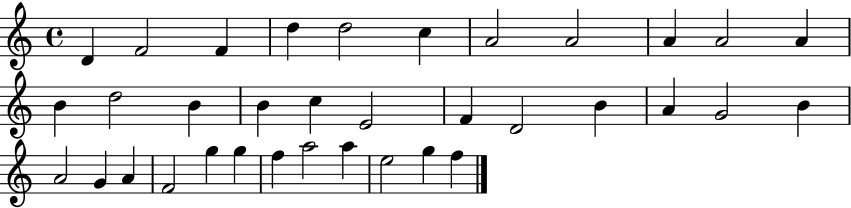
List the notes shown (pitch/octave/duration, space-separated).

D4/q F4/h F4/q D5/q D5/h C5/q A4/h A4/h A4/q A4/h A4/q B4/q D5/h B4/q B4/q C5/q E4/h F4/q D4/h B4/q A4/q G4/h B4/q A4/h G4/q A4/q F4/h G5/q G5/q F5/q A5/h A5/q E5/h G5/q F5/q